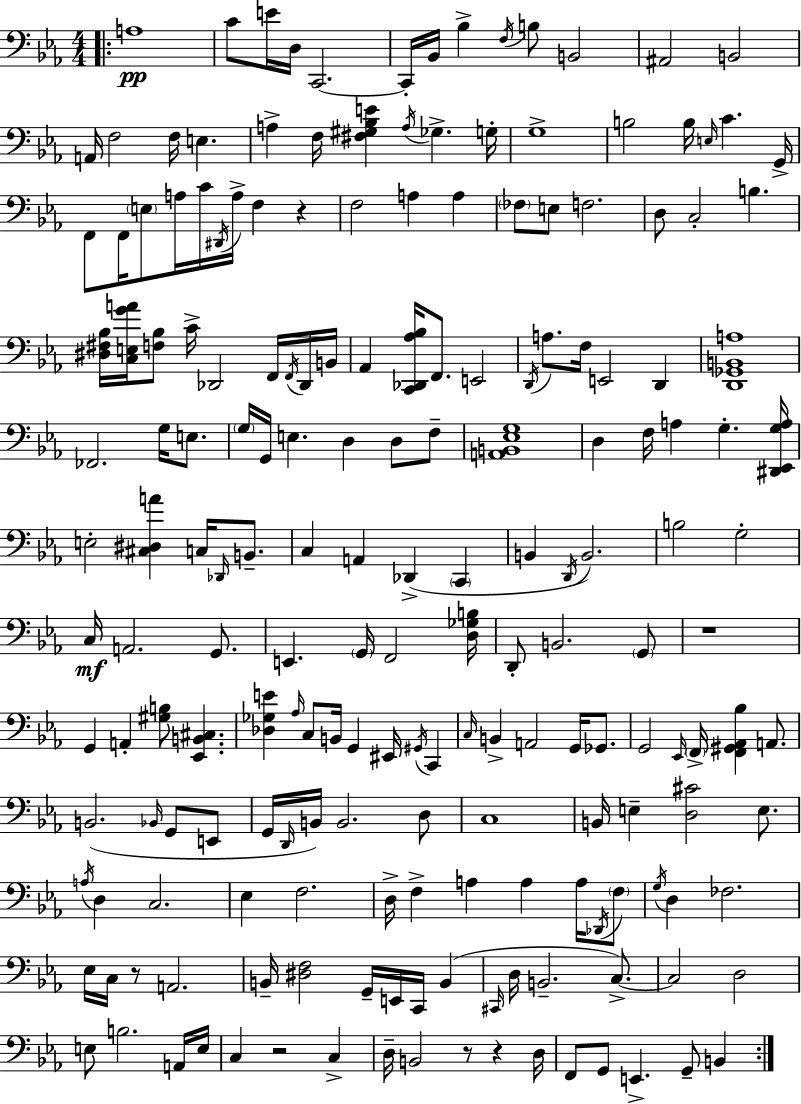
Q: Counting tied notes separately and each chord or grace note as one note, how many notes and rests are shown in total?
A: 190